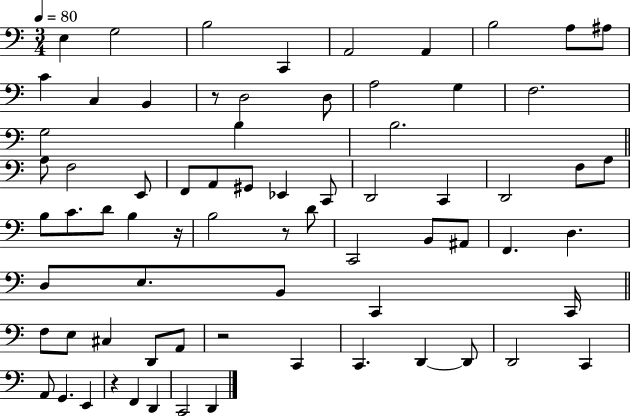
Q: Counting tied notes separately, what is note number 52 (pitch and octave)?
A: C#3